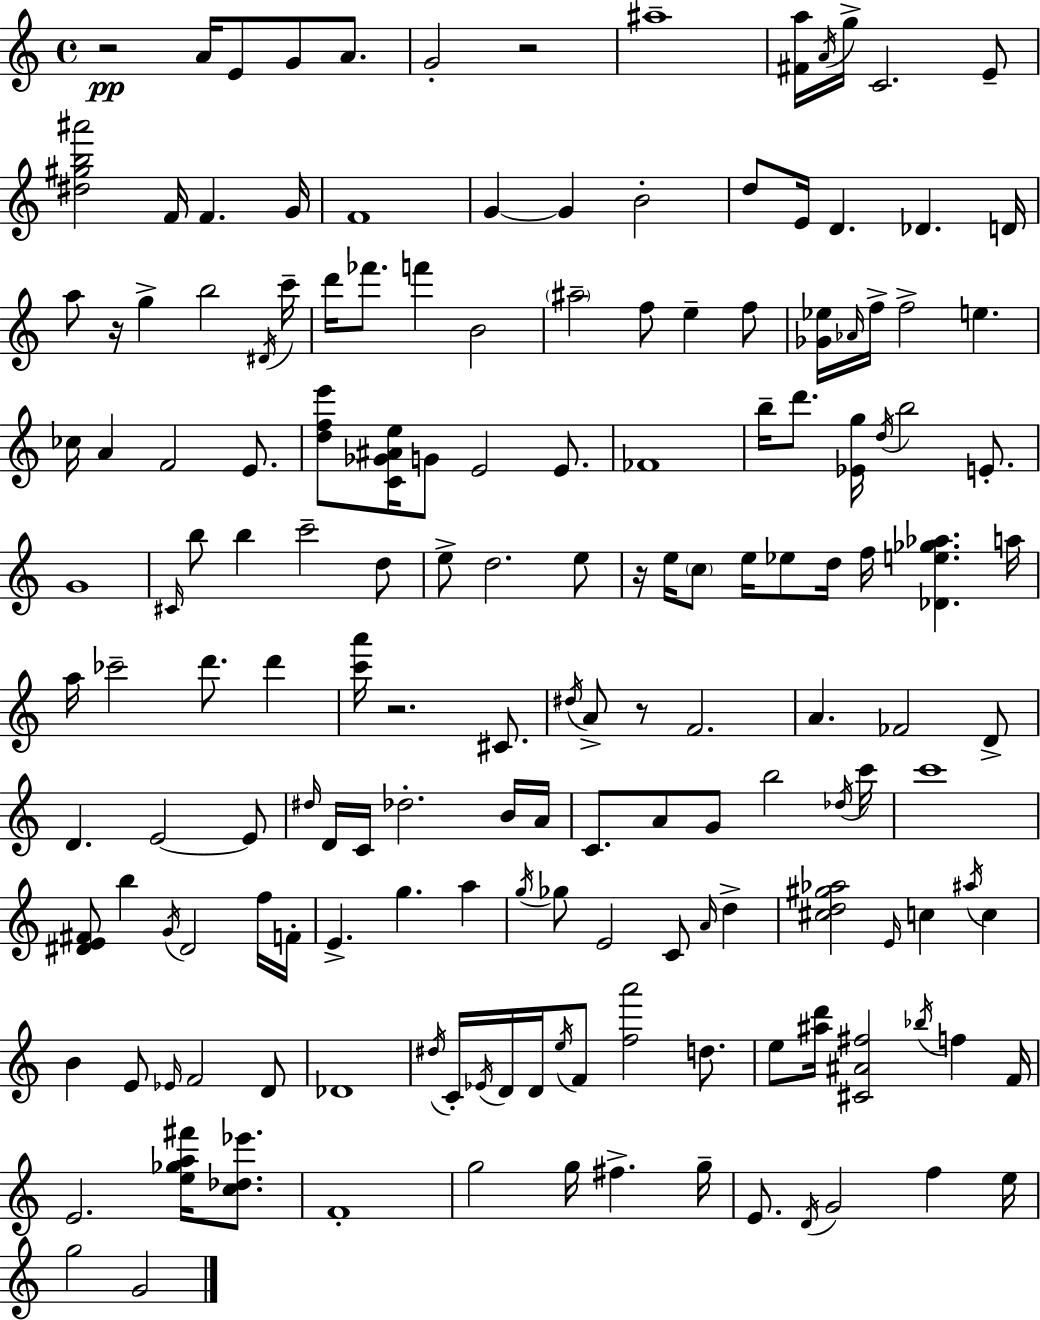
X:1
T:
M:C
L:1/8
K:Am
!pp!z4 A/2 E G A3/2 | .G4 z4 | !tenuto!^a8 | [^Fa]/2 {/A/2} !accent!g/2 C6 !tenuto!E |
[^d^gb^a']4 F/2 F3 =G/2 | F8 | G2- G2 .B4 | d E/2 D3 _D3 =D/2 |
a z/2 !accent!g2 b4 {/^D/2} !tenuto!c'/2 | d'/2 _f'3/2 =f'2 B4 | !tenuto!^a4 f !tenuto!e2 f | [_G_e]/2 {_A/2} !accent!f/2 !accent!f4 =e3 |
_c/2 A2 F4 E3/2 | [dfe'] [C_G^Ae]/2 =G E4 E3/2 | _F8 | !tenuto!b/2 d'3/2 [_Eg]/2 {/d/2} b4 .=E3/2 |
G8 | {^C/2} b b2 !tenuto!=c'4 d | !accent!e d6 e | z/2 e/2 c e/2 _e d/2 f/2 [_D=e_g_a]3 =a/2 |
a/2 !tenuto!_c'4 d'3/2 d'2 | [c'a']/2 z6 ^C3/2 | {/^d/2} !accent!A z F6 | A3 _F4 !accent!D |
D3 E4- E | {^d/2} =D/2 C/2 ._d6 B/2 A/2 | C3/2 A G b4 {/_d/2} c'/2 | c'8 |
[^DE^F] b2 {/G/2} ^D4 =f/2 .=F/2 | !accent!E3 g3 a2 | {/g/2} _g E4 C {A/2} !accent!d2 | [^cd^g_a]4 {E/2} =c2 {/^a/2} =c2 |
B2 E {_E/2} F4 D | _D8 | {/^d/2} .C/2 {/_E/2} =D/2 =D/2 {/=e/2} F [fa']4 =d3/2 | e [^ad']/2 [^C^A^f]4 {/_b/2} =f2 =F/2 |
E6 [e_ga^f']/2 [c_d_e']3/2 | .F8 | g4 g/2 !accent!^f3 !tenuto!g/2 | E3/2 {/D/2} G4 f2 e/2 |
g4 G4 |]